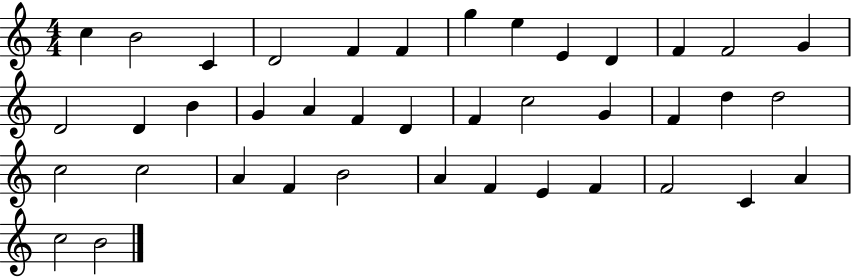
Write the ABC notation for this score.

X:1
T:
M:4/4
L:1/8
K:C
c2 B4 C2 | D4 F2 F2 | g2 e2 E2 D2 | F2 F4 G2 |
D4 D2 B2 | G2 A2 F2 D2 | F2 c4 G2 | F2 d2 d4 |
c4 c4 | A2 F2 B4 | A2 F2 E2 F2 | F4 C2 A2 |
c4 B4 |]